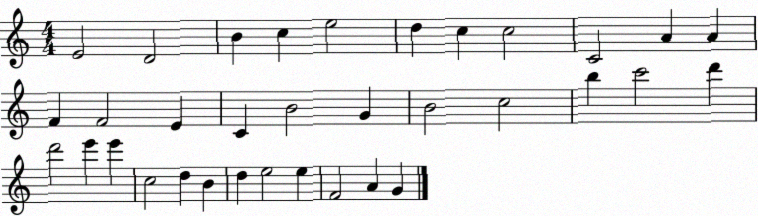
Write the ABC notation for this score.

X:1
T:
M:4/4
L:1/8
K:C
E4 D4 | B2 c2 e4 | d2 c2 c4 | C4 A2 A2 |
F2 F4 E2 | C2 B4 G2 | B4 c4 | b2 c'4 d'2 |
d'4 e'2 e'2 | c4 d2 B2 | d2 e4 e2 | F4 A2 G2 |]